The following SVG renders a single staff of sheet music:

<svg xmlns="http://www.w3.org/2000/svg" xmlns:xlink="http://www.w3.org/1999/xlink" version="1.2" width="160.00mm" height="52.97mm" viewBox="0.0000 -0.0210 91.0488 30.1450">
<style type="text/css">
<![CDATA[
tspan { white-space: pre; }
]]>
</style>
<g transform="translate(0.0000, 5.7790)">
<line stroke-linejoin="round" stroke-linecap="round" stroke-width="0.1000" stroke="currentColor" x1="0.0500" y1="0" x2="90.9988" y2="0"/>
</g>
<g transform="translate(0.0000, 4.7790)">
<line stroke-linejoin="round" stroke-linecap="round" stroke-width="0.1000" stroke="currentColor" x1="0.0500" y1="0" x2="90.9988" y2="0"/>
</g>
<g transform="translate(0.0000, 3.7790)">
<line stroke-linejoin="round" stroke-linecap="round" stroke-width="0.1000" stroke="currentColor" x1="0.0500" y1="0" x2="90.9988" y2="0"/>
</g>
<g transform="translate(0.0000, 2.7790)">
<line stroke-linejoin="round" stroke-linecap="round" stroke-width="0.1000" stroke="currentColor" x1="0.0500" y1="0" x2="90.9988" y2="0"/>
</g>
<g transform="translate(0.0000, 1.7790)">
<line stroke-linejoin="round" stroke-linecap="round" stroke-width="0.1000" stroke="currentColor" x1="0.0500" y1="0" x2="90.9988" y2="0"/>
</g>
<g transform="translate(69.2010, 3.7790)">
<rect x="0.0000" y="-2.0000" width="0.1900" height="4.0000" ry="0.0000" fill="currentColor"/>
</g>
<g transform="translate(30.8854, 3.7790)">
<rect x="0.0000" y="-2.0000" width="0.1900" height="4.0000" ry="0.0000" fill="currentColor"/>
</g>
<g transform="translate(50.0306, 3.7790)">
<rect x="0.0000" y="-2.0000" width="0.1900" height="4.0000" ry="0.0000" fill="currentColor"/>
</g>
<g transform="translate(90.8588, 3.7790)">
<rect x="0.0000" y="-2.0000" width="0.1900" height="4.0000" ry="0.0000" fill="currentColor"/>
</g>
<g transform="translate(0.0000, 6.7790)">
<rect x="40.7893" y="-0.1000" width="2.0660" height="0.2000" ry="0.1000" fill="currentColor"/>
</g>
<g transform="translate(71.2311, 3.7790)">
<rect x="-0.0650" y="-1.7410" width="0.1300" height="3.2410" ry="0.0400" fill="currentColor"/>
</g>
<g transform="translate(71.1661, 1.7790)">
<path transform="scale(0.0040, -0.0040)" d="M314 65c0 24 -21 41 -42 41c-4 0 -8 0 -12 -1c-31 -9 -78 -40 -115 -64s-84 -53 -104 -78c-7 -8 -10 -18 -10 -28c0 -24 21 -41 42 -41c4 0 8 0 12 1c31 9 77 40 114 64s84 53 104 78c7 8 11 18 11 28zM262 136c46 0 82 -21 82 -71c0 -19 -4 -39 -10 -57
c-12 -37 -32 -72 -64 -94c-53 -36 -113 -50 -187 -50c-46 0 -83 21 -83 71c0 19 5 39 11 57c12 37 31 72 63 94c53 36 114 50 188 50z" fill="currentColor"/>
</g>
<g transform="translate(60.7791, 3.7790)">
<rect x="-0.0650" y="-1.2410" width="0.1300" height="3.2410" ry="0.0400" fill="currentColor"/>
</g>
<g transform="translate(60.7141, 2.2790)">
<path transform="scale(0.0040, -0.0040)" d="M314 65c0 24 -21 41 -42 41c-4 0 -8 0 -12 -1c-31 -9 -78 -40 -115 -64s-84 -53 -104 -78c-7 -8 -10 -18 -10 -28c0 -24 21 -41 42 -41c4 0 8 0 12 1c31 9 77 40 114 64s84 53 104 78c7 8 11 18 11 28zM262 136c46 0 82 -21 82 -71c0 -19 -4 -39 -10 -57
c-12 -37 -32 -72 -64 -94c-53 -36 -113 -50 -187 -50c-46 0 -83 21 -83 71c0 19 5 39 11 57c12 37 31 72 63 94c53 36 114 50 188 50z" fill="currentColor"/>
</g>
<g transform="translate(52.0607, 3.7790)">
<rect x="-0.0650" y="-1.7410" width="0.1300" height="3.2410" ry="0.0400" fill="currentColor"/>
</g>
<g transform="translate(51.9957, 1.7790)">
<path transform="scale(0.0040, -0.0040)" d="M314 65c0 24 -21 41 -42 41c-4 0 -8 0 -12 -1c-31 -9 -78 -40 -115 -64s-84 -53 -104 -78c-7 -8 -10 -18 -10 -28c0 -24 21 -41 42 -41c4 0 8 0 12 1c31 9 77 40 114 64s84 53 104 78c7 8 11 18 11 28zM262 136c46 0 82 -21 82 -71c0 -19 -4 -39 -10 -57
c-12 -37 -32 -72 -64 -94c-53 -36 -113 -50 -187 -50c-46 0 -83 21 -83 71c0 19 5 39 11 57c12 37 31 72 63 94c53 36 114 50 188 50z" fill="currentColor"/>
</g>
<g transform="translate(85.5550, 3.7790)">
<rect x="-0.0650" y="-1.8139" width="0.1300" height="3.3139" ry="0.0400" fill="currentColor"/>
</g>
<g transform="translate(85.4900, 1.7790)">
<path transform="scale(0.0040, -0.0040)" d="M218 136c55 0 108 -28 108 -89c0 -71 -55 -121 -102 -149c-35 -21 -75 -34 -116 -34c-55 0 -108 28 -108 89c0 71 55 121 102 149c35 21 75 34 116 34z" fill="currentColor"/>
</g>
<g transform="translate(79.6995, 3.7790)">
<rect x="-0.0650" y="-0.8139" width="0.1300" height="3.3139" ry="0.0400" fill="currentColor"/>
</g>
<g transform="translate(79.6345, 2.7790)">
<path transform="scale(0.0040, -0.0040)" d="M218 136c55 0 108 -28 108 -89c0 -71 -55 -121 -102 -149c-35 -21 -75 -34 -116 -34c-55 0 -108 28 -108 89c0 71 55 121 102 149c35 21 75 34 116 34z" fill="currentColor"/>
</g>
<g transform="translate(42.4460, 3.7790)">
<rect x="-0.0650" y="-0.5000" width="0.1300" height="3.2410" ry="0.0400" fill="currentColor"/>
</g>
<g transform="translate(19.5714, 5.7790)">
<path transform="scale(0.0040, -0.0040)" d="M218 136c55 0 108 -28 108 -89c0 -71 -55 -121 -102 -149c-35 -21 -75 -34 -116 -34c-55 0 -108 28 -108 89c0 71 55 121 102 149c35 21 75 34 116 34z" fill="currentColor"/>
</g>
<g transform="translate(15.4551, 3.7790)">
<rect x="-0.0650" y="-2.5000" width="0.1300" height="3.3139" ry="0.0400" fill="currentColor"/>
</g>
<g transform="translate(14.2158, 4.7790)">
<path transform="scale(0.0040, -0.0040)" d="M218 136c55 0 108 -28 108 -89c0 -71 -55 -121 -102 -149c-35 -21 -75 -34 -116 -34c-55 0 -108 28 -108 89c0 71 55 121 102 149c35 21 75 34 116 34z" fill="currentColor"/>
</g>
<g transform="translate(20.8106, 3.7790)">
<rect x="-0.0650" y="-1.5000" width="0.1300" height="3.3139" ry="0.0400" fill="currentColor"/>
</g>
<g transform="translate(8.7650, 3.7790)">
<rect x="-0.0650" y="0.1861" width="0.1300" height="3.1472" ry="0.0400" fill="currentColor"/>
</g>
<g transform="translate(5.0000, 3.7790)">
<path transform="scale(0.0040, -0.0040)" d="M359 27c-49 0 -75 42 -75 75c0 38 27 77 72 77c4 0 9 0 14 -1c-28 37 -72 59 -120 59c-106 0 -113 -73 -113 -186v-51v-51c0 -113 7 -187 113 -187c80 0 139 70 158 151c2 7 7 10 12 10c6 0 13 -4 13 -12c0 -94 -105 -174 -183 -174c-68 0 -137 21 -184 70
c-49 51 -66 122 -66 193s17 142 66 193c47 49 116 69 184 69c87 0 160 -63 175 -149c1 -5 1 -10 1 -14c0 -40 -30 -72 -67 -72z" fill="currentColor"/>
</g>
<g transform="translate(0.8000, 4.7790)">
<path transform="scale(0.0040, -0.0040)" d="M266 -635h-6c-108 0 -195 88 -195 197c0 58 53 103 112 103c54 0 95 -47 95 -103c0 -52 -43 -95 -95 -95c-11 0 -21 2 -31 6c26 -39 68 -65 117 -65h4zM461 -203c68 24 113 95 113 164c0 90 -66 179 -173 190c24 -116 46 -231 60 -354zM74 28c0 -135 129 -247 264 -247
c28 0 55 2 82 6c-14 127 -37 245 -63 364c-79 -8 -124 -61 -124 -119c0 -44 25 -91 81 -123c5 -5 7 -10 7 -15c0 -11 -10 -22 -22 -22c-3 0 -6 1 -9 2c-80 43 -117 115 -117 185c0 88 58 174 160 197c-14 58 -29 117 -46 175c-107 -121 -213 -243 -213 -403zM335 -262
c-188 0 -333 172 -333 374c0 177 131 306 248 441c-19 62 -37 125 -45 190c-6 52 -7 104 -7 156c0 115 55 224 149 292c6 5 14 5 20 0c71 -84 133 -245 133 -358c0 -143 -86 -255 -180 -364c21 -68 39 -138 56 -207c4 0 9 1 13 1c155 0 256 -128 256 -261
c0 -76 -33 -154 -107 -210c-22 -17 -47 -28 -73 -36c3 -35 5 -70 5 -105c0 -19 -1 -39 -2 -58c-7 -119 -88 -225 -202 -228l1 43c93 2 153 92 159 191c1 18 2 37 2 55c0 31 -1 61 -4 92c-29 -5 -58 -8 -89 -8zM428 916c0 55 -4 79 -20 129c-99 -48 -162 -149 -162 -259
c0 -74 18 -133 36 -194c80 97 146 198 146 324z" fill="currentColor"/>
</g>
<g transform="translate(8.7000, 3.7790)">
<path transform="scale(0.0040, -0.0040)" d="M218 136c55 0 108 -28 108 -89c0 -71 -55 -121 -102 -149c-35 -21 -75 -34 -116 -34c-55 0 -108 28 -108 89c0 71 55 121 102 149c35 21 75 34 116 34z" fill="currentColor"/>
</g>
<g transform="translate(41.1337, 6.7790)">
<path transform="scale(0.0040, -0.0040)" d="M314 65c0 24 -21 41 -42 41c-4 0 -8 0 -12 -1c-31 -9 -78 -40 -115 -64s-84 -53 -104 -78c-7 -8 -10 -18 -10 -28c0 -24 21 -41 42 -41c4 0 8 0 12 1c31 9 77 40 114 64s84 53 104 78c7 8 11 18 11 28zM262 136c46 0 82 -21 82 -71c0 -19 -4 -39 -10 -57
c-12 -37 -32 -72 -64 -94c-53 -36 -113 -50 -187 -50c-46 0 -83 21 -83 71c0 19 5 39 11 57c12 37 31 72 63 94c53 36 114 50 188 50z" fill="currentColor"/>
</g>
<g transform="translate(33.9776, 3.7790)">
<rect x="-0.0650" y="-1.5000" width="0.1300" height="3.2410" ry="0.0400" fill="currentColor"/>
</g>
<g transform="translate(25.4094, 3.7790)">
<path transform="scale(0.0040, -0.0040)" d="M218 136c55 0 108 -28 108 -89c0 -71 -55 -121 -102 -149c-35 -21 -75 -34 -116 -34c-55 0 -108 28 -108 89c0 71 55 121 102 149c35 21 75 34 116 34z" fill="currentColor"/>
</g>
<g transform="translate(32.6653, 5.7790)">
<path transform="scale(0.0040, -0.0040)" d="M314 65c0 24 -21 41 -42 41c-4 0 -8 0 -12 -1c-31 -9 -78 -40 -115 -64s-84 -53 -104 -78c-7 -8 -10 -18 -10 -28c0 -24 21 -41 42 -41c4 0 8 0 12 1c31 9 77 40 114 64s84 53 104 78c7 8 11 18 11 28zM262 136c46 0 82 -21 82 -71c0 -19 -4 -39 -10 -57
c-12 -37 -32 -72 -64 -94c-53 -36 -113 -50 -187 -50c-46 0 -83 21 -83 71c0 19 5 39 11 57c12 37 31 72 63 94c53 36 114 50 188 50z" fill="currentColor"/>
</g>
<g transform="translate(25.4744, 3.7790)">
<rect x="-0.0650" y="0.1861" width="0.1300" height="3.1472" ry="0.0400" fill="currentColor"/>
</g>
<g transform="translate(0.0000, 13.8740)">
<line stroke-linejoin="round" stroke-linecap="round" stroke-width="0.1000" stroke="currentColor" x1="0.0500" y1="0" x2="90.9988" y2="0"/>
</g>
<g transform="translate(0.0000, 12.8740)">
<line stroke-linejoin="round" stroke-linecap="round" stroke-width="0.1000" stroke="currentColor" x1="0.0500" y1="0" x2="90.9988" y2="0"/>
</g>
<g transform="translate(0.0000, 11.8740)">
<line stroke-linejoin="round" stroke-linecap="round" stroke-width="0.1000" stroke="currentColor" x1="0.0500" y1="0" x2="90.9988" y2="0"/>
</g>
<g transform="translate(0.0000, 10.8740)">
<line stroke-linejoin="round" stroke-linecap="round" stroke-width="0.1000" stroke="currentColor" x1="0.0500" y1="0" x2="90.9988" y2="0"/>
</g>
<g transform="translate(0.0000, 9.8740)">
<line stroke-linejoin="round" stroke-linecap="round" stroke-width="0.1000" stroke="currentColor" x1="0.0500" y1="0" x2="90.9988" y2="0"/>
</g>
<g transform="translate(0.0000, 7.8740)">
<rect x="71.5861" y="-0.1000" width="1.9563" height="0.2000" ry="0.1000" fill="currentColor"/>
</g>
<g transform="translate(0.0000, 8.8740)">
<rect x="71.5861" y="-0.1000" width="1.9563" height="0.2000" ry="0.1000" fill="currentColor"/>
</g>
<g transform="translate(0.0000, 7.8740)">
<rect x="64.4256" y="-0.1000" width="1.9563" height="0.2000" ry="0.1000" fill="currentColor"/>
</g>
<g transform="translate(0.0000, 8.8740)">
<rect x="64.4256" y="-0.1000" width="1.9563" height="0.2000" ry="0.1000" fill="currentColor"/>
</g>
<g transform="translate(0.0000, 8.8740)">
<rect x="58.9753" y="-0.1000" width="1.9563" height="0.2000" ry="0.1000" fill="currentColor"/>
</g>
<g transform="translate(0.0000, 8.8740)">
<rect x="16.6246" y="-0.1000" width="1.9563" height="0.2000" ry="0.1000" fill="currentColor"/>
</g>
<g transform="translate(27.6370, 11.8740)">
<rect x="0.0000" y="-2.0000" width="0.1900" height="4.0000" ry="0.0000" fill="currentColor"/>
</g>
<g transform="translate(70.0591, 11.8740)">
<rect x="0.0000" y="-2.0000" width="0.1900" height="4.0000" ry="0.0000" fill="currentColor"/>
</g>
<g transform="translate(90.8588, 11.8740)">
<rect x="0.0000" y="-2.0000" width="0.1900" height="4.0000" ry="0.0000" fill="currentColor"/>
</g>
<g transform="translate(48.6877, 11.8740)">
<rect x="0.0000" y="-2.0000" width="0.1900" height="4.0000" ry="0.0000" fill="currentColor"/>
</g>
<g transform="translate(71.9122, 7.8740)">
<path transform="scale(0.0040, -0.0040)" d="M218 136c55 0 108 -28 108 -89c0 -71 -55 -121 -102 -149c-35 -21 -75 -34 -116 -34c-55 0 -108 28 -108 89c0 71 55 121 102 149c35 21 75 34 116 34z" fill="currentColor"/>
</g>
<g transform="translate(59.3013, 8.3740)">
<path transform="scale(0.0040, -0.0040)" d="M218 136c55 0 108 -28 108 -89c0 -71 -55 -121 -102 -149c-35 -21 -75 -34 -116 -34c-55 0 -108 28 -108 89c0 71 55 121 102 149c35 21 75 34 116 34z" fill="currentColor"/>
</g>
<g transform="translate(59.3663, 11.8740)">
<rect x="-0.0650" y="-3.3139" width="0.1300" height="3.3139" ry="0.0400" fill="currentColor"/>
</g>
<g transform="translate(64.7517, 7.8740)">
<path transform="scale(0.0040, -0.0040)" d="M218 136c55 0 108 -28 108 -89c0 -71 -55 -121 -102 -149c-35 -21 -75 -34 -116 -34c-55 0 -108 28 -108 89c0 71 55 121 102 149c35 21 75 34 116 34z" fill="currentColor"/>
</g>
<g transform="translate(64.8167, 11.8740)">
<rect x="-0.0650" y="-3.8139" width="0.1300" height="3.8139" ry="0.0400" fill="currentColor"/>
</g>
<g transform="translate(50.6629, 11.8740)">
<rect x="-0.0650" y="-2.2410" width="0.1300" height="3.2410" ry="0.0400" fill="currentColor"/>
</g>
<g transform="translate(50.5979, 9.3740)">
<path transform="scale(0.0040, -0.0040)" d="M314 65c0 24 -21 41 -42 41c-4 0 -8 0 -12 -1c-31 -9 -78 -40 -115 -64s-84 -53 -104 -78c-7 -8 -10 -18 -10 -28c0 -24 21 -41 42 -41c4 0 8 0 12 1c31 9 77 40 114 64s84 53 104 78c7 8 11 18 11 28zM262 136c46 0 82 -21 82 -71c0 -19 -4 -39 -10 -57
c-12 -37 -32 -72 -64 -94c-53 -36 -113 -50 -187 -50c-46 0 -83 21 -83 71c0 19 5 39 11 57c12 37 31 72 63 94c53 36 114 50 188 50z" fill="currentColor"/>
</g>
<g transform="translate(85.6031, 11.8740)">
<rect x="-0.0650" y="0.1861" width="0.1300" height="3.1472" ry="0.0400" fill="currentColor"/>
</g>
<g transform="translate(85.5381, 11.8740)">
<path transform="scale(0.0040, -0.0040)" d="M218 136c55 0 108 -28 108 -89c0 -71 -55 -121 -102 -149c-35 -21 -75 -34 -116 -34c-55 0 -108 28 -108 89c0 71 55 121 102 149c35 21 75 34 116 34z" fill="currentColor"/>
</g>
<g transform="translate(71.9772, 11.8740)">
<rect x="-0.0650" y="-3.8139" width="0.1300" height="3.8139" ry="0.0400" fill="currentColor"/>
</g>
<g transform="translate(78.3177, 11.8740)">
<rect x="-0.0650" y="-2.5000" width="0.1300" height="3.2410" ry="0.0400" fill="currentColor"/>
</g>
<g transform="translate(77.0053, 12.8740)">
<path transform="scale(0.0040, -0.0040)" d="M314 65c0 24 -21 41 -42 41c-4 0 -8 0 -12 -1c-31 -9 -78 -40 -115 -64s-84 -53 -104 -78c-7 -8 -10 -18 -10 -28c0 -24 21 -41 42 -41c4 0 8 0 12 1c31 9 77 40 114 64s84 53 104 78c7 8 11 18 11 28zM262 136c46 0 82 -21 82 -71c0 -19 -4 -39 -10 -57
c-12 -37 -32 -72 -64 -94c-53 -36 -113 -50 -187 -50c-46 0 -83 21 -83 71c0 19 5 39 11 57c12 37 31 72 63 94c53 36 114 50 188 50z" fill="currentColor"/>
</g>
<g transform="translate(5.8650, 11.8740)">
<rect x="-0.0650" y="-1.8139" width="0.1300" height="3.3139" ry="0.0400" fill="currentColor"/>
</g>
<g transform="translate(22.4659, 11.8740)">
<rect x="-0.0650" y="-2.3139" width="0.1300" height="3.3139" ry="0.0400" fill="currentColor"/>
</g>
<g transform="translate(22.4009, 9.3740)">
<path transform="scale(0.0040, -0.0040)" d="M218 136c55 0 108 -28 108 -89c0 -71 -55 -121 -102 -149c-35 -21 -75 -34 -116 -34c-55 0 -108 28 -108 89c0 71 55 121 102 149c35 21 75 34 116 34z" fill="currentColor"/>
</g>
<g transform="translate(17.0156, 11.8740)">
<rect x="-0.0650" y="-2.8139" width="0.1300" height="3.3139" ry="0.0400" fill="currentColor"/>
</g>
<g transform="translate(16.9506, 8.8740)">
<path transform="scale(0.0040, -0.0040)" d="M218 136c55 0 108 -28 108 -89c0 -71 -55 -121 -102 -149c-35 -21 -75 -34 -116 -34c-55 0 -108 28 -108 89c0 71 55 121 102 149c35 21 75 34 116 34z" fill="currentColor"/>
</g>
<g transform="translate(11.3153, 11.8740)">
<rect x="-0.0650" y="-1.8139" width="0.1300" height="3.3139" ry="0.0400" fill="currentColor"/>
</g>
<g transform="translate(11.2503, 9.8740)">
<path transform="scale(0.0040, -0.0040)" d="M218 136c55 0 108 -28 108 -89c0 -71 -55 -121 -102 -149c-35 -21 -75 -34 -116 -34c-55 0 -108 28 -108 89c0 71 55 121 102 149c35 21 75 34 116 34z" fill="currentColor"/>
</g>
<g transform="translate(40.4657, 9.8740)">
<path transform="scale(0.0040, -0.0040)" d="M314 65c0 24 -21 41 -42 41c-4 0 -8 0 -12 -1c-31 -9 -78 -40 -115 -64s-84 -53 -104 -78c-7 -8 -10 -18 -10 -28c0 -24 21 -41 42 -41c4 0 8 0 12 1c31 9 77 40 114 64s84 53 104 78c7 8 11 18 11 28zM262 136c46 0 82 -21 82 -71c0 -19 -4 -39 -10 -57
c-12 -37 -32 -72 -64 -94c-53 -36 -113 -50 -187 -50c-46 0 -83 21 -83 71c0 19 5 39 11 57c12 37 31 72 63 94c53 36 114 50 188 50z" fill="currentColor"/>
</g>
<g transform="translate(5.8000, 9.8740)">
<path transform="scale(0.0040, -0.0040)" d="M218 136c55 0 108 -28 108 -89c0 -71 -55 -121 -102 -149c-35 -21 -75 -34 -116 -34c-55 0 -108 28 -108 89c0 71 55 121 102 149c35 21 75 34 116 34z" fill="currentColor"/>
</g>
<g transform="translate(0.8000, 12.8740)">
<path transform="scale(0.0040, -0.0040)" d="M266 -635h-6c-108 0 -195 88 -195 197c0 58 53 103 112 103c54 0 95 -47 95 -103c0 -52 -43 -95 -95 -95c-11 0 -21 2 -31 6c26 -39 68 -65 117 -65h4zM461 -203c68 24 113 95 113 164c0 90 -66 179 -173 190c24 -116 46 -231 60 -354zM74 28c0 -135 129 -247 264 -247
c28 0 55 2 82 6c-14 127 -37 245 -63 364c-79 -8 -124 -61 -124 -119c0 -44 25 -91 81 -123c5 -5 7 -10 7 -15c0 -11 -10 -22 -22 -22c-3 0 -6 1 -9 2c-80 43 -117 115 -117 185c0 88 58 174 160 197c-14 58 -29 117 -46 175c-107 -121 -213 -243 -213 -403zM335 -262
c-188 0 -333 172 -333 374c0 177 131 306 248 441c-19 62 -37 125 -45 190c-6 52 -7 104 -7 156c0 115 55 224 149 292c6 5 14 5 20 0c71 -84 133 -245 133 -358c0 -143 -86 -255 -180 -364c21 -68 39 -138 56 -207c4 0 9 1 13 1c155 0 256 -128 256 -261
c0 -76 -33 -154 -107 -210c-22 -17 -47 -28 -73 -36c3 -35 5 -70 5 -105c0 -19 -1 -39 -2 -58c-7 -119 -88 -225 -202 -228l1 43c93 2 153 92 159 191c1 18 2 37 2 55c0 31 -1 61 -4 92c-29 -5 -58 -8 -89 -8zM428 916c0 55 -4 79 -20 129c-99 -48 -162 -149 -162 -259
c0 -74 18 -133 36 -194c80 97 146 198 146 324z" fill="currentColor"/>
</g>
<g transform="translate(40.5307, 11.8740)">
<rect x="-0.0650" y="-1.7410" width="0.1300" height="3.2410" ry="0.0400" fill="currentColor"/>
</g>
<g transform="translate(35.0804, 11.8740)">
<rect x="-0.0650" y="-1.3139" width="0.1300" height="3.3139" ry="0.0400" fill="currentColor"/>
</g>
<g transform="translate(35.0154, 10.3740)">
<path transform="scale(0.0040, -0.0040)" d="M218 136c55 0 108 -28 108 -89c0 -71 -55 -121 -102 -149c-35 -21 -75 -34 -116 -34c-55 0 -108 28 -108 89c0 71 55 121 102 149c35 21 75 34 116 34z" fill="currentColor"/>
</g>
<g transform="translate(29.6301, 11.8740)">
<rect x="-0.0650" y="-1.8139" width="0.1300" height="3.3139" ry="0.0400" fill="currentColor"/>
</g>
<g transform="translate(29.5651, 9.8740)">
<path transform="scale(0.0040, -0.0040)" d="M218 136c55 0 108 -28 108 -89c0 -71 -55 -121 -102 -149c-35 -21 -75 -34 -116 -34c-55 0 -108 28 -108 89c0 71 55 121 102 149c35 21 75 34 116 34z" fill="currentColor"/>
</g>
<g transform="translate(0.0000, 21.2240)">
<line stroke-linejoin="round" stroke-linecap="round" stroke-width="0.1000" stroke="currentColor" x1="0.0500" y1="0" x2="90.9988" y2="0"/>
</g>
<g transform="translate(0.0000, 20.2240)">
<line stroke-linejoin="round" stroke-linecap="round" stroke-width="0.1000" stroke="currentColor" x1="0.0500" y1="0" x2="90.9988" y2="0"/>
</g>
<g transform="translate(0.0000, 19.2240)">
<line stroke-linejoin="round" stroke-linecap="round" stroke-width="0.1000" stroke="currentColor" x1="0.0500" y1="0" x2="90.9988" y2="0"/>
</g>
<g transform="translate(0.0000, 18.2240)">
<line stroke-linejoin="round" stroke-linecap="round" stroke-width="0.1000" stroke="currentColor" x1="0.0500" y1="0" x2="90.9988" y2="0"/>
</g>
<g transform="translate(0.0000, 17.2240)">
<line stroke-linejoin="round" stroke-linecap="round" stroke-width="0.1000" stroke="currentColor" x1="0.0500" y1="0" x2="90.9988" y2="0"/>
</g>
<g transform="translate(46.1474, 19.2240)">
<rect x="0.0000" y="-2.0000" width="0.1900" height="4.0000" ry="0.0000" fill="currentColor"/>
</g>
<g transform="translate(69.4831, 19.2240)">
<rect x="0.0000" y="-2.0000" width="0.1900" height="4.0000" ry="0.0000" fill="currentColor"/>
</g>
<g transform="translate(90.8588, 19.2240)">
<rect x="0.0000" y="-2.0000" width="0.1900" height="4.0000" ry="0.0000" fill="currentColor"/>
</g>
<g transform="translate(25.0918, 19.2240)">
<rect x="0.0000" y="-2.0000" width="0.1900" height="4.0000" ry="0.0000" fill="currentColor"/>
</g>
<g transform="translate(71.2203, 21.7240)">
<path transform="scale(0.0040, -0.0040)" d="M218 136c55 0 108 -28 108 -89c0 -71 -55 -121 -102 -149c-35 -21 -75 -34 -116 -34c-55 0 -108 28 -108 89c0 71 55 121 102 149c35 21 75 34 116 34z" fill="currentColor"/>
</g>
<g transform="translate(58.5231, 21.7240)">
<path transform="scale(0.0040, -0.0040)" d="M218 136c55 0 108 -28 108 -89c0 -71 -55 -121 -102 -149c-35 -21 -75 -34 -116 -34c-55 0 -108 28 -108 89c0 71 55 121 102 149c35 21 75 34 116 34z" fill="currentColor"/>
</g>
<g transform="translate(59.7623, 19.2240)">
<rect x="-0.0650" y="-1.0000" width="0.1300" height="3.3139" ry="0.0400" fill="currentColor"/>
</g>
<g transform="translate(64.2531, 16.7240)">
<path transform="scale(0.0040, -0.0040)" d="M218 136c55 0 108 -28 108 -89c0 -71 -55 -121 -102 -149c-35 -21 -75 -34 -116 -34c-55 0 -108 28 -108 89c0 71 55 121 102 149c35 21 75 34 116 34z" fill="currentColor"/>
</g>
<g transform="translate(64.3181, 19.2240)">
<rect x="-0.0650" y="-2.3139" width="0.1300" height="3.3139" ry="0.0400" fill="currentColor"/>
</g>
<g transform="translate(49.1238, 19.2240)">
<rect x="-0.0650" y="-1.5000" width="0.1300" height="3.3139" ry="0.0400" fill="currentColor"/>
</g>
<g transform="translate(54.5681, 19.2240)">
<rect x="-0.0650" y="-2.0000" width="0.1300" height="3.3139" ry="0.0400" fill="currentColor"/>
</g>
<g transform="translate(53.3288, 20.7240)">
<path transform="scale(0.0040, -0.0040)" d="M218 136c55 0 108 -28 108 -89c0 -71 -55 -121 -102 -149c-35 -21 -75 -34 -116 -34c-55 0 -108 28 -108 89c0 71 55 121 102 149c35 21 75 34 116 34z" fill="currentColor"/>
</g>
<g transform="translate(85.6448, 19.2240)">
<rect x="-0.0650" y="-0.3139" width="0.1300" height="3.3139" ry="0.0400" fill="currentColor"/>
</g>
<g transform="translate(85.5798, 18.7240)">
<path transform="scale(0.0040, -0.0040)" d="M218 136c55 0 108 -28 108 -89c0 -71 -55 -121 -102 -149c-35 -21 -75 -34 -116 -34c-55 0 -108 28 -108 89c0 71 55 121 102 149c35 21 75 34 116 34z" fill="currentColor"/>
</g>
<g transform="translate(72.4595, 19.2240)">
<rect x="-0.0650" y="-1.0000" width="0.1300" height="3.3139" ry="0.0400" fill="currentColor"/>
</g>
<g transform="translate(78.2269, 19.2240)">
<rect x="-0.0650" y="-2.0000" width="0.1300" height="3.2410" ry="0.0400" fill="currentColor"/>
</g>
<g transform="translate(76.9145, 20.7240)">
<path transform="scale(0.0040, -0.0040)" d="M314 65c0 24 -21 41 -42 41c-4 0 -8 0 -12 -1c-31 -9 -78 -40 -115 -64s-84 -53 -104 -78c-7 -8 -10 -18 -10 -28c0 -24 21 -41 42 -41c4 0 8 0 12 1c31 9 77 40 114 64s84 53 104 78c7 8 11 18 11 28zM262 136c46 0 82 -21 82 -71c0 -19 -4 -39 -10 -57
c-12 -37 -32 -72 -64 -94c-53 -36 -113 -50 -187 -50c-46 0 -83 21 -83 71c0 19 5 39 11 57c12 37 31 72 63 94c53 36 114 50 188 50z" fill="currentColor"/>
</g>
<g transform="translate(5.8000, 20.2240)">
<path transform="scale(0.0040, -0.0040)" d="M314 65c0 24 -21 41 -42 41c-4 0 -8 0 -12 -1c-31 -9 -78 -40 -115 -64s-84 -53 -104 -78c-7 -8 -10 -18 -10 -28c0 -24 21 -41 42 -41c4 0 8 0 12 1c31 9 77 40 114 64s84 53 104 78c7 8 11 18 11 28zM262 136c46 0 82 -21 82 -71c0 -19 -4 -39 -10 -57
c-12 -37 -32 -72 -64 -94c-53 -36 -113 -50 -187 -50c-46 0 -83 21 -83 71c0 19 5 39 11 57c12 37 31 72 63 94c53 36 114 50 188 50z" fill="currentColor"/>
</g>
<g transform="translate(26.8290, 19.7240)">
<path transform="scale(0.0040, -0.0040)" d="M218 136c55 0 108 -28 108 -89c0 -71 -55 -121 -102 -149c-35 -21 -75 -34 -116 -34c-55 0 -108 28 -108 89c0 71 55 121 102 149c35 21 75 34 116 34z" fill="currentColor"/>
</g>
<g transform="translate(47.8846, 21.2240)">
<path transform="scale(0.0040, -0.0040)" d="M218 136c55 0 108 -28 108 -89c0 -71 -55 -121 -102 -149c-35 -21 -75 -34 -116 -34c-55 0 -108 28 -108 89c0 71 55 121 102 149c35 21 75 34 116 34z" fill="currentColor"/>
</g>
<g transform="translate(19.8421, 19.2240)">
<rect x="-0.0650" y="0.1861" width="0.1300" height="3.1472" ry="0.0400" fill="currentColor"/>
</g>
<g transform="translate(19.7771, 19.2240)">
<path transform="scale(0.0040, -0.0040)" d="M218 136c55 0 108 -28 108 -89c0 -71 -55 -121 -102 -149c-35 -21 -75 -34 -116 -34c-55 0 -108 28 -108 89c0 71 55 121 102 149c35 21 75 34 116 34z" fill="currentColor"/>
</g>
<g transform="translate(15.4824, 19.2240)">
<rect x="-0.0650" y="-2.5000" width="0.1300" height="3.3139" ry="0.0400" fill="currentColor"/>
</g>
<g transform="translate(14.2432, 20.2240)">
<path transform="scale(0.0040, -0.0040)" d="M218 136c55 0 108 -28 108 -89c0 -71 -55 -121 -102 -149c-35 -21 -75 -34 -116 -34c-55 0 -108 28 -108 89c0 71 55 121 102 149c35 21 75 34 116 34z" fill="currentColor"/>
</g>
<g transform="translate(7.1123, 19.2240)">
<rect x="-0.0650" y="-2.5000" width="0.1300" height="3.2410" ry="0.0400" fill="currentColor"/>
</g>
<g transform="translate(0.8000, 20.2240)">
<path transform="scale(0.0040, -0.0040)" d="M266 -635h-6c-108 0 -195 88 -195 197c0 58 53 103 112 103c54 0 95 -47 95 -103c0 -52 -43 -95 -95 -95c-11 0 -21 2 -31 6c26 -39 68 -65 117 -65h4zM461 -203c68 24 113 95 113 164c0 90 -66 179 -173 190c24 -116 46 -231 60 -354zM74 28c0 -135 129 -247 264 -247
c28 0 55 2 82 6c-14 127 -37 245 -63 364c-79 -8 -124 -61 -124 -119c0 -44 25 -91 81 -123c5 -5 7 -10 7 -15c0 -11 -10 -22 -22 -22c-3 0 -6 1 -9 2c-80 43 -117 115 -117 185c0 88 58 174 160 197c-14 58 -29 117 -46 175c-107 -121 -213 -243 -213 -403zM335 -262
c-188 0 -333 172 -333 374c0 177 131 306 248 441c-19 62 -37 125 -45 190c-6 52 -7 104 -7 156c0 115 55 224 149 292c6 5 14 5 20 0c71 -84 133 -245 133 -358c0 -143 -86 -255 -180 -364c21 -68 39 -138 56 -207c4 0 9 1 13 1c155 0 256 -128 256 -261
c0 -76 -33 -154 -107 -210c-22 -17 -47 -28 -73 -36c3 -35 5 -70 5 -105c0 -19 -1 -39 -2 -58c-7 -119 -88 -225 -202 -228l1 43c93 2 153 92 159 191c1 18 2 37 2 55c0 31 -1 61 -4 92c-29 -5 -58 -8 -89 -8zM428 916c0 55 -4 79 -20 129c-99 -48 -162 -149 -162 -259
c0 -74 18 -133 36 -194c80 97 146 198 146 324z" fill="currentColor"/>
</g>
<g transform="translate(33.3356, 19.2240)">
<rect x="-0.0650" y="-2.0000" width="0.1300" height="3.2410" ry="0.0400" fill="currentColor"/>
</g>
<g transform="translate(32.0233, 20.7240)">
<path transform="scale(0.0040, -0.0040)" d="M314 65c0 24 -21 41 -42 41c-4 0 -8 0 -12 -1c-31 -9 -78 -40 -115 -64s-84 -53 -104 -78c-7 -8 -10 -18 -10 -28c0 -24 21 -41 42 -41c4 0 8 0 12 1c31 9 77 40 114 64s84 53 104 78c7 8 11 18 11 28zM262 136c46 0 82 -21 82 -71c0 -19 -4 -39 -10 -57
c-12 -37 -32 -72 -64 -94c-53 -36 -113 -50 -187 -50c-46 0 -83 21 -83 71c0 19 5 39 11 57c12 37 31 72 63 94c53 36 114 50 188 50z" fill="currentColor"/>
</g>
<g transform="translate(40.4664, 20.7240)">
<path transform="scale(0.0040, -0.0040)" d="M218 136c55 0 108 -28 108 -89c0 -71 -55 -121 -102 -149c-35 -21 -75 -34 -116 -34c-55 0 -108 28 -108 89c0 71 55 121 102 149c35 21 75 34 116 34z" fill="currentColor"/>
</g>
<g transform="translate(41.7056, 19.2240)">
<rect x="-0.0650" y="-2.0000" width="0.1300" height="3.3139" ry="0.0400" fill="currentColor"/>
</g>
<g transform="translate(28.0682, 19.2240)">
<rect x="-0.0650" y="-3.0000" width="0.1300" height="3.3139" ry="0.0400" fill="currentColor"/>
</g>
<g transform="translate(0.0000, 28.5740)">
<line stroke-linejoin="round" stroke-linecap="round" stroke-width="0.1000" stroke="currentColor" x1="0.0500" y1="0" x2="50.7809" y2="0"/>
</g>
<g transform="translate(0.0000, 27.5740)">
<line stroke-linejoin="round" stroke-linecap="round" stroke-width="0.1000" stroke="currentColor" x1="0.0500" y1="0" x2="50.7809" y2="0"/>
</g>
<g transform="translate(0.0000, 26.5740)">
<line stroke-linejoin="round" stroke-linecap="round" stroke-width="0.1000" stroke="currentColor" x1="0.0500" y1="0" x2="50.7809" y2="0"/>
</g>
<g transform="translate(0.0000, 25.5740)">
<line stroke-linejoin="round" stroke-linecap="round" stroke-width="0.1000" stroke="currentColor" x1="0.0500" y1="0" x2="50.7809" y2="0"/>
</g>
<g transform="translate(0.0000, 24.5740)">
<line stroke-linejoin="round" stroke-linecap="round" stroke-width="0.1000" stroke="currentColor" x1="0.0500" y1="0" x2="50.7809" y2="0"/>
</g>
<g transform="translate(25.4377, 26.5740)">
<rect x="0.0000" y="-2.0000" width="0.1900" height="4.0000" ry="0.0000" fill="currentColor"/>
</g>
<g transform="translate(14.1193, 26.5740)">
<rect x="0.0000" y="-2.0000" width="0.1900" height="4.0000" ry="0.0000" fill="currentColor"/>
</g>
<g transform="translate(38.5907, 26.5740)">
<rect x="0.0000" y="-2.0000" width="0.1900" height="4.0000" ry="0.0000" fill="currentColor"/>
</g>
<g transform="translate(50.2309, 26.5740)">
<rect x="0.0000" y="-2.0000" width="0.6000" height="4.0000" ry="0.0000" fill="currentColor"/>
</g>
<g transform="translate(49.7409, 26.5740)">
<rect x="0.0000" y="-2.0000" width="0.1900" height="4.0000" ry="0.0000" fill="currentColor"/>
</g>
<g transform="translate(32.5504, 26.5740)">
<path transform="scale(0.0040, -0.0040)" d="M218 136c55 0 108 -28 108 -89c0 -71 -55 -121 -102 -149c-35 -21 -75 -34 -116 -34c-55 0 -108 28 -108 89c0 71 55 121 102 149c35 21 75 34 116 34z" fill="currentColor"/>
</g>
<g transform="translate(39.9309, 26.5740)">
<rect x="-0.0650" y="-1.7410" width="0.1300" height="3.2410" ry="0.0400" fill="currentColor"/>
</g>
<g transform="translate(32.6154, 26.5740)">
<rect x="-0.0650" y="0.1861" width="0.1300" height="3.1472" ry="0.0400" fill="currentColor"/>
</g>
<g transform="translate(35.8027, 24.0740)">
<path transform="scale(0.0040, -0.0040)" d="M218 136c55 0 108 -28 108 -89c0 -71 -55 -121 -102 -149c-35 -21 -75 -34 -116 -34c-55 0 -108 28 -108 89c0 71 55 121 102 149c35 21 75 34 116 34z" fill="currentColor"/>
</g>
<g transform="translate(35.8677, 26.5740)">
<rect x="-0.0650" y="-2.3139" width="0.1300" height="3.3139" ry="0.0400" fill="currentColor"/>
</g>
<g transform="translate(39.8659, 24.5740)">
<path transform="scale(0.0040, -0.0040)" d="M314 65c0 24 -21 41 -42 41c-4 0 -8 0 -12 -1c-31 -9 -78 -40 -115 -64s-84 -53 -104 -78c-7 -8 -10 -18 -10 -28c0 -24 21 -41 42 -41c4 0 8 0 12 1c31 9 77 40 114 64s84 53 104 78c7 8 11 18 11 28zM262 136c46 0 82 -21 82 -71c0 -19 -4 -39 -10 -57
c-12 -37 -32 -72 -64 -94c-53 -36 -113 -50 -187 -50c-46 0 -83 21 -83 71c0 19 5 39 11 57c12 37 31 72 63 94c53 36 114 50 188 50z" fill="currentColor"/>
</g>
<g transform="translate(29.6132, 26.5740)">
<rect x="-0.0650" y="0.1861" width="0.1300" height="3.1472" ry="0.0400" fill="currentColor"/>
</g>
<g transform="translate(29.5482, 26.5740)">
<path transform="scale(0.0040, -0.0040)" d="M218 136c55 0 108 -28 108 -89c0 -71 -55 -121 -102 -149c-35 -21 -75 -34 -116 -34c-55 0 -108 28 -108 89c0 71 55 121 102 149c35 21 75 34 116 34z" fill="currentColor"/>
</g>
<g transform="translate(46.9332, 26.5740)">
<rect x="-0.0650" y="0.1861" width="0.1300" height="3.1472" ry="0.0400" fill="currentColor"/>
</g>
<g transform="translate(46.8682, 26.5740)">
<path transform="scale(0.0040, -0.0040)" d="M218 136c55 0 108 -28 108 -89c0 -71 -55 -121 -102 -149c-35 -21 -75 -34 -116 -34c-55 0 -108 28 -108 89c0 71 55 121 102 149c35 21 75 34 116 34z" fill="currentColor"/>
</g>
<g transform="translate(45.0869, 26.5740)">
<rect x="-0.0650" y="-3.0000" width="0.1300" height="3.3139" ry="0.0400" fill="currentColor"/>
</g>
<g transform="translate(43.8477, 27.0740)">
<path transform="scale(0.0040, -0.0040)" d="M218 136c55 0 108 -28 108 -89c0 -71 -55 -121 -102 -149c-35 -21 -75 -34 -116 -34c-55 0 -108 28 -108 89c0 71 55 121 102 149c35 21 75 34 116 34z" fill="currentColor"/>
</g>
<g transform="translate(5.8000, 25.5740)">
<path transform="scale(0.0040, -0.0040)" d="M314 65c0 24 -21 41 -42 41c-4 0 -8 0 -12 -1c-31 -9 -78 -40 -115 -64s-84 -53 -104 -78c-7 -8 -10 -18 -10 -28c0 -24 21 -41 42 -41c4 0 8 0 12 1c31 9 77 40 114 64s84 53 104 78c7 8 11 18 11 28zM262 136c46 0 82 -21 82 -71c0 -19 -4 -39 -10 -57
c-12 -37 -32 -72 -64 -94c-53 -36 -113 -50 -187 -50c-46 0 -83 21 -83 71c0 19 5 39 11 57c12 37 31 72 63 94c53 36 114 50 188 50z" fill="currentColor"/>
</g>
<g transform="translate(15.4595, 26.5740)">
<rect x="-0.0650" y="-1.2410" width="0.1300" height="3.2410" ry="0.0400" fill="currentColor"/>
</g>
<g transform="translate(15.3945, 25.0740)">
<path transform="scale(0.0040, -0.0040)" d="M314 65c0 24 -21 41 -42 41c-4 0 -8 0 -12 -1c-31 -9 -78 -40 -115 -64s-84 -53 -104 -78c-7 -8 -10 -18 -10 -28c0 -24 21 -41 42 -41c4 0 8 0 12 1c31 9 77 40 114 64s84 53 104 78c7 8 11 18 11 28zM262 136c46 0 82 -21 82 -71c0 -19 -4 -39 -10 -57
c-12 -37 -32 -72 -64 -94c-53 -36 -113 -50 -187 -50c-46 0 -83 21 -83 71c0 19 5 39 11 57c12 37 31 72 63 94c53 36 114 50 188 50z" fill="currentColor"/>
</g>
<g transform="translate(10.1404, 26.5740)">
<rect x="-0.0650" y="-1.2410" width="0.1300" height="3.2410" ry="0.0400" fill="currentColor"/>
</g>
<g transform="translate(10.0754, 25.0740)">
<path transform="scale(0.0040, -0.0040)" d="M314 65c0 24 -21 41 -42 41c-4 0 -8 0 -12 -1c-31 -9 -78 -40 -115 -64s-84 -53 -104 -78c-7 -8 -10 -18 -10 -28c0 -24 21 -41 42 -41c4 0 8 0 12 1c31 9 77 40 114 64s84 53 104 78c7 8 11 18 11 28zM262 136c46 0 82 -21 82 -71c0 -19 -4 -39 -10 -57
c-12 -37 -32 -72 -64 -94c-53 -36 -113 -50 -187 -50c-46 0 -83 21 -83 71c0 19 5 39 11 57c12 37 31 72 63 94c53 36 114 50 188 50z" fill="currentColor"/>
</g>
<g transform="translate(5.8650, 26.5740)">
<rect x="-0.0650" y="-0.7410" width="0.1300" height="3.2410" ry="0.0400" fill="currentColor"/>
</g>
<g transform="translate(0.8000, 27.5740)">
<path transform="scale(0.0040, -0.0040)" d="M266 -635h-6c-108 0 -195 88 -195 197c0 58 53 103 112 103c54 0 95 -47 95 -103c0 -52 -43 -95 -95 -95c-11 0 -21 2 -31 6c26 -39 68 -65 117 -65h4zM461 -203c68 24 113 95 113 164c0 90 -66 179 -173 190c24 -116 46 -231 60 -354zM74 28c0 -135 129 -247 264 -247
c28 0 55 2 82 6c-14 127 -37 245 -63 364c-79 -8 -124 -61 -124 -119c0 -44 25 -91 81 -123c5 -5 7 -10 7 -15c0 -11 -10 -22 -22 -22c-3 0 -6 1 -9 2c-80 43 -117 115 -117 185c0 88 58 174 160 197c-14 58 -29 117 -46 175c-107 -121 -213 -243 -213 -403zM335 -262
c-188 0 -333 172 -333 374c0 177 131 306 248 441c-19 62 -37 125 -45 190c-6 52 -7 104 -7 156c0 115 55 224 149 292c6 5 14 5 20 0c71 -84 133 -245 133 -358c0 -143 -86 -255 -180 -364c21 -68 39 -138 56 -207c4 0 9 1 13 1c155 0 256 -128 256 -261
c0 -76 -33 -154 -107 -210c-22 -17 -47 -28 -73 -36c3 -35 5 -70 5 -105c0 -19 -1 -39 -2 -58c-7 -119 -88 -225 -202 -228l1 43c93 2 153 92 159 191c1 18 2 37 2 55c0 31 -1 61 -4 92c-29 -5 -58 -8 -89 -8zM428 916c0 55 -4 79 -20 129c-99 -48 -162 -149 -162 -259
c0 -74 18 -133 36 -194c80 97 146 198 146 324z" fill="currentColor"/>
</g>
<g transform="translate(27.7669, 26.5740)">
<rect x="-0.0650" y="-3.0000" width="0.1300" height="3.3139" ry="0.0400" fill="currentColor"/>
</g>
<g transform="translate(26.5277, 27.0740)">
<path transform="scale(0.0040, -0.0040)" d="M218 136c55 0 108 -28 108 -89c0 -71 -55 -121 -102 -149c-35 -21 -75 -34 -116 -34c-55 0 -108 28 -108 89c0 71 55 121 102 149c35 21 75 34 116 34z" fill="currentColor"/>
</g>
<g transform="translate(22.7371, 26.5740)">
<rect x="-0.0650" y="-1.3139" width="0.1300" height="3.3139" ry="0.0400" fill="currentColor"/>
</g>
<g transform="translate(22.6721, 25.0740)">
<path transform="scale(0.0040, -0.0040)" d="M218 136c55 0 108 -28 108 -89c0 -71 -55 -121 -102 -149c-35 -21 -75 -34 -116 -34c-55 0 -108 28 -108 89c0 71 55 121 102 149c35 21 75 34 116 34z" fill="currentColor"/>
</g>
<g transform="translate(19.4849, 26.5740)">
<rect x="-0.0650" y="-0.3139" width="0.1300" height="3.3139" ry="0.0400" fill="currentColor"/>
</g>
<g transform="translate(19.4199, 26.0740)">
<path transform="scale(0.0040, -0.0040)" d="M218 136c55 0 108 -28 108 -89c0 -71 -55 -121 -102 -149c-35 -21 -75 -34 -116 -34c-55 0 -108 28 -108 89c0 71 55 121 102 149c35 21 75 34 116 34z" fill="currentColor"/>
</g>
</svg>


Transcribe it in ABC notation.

X:1
T:
M:C
L:1/8
K:C
B2 G2 E2 B2 | E4 C4 | f4 e4 | f4 d2 f2 |
f2 f2 a2 g2 | f2 e2 f4 | g4 b2 c'2 | c'2 G4 B2 |
G4 G2 B2 | A2 F4 F2 | E2 F2 D2 g2 | D2 F4 c2 |
d4 e4 | e4 c2 e2 | A2 B2 B2 g2 | f4 A2 B2 |]